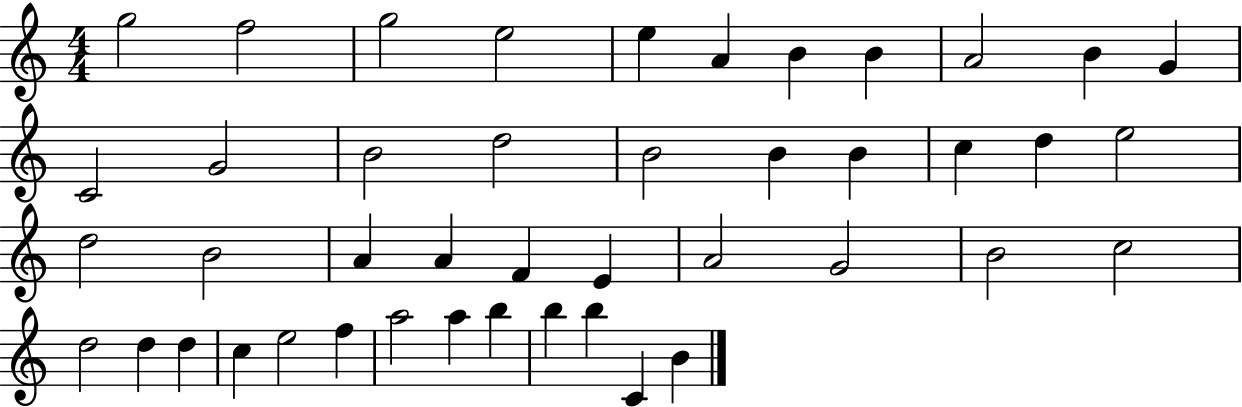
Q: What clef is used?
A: treble